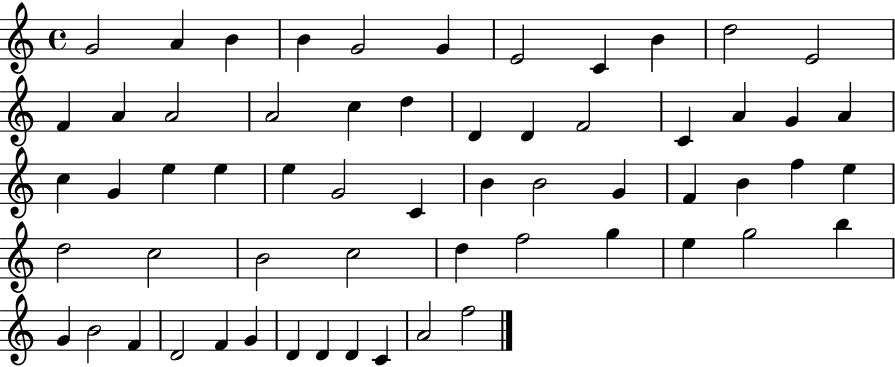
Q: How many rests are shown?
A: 0